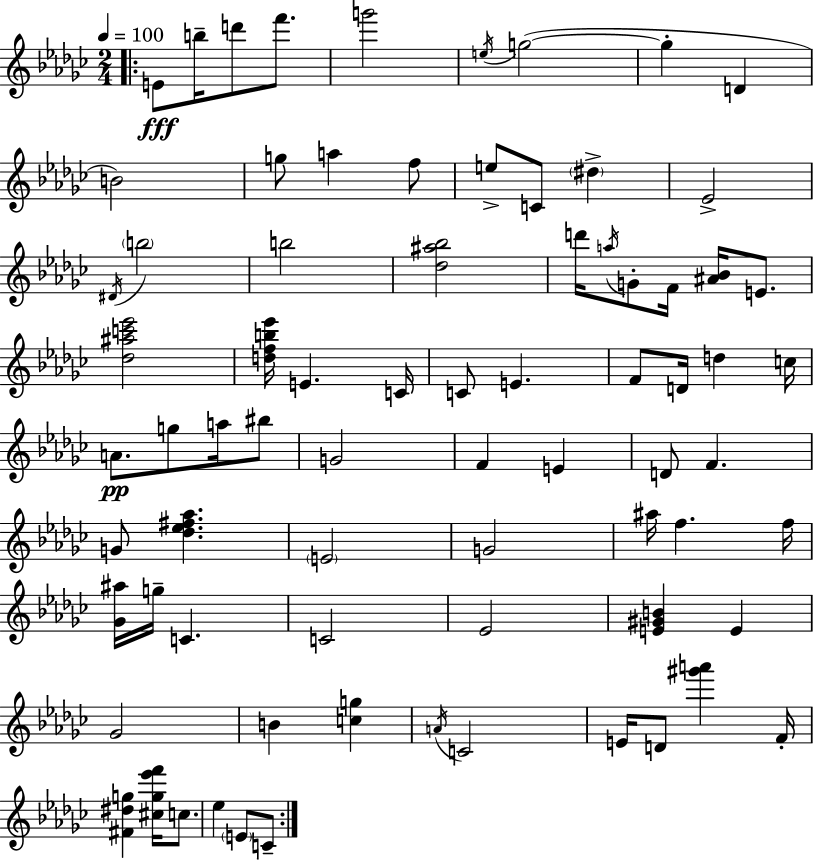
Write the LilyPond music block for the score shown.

{
  \clef treble
  \numericTimeSignature
  \time 2/4
  \key ees \minor
  \tempo 4 = 100
  \repeat volta 2 { \bar ".|:" e'8\fff b''16-- d'''8 f'''8. | g'''2 | \acciaccatura { e''16 }( g''2~ | g''4-. d'4 | \break b'2) | g''8 a''4 f''8 | e''8-> c'8 \parenthesize dis''4-> | ees'2-> | \break \acciaccatura { dis'16 } \parenthesize b''2 | b''2 | <des'' ais'' bes''>2 | d'''16 \acciaccatura { a''16 } g'8-. f'16 <ais' bes'>16 e'8. | \break <des'' ais'' c''' ees'''>2 | <d'' f'' b'' ees'''>16 e'4. c'16 | c'8 e'4. | f'8 d'16 d''4 c''16 | \break a'8.\pp g''8 a''16 bis''8 | g'2 | f'4 e'4 | d'8 f'4. | \break g'8 <des'' ees'' fis'' aes''>4. | \parenthesize e'2 | g'2 | ais''16 f''4. f''16 | \break <ges' ais''>16 g''16-- c'4. | c'2 | ees'2 | <e' gis' b'>4 e'4 | \break ges'2 | b'4 <c'' g''>4 | \acciaccatura { a'16 } c'2 | e'16 d'8 <gis''' a'''>4 f'16-. | \break <fis' dis'' g''>4 <cis'' g'' ees''' f'''>16 c''8. | ees''4 \parenthesize e'8 c'8-- | }
}